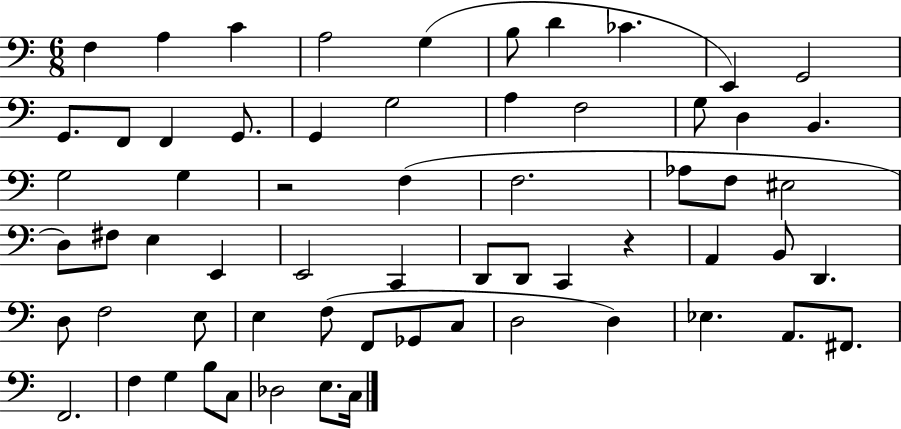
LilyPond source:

{
  \clef bass
  \numericTimeSignature
  \time 6/8
  \key c \major
  f4 a4 c'4 | a2 g4( | b8 d'4 ces'4. | e,4) g,2 | \break g,8. f,8 f,4 g,8. | g,4 g2 | a4 f2 | g8 d4 b,4. | \break g2 g4 | r2 f4( | f2. | aes8 f8 eis2 | \break d8) fis8 e4 e,4 | e,2 c,4 | d,8 d,8 c,4 r4 | a,4 b,8 d,4. | \break d8 f2 e8 | e4 f8( f,8 ges,8 c8 | d2 d4) | ees4. a,8. fis,8. | \break f,2. | f4 g4 b8 c8 | des2 e8. c16 | \bar "|."
}